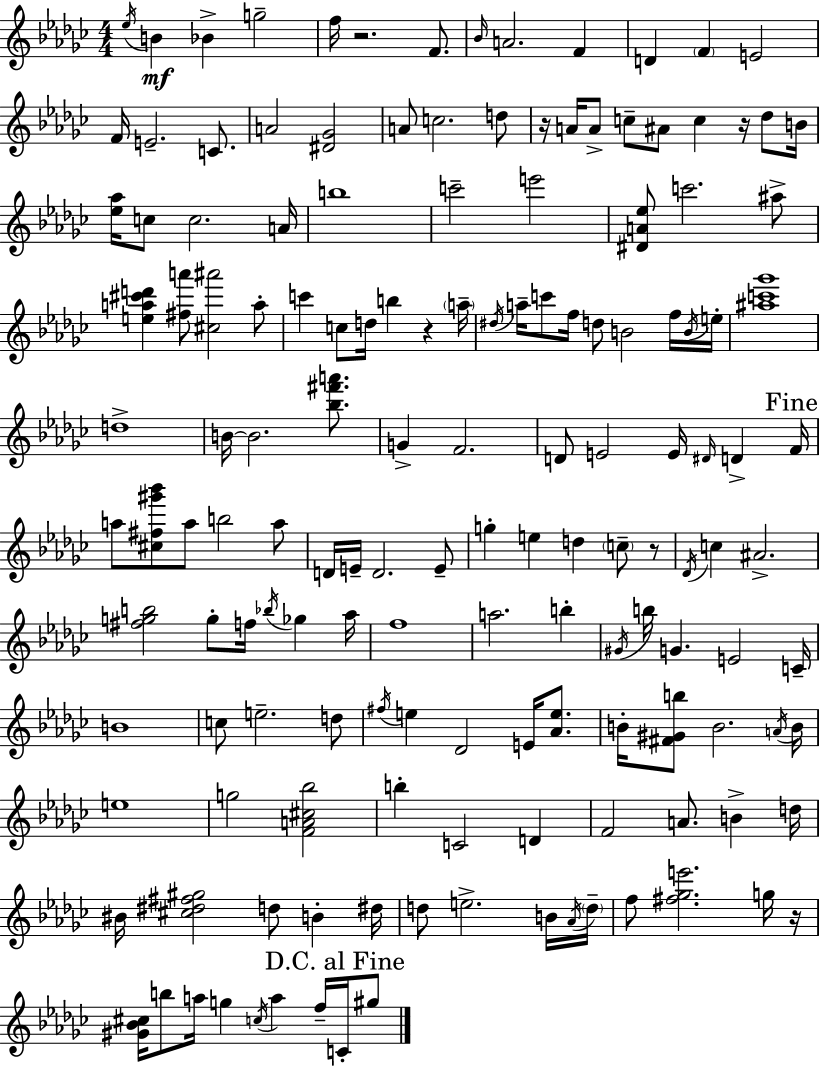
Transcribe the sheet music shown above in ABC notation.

X:1
T:
M:4/4
L:1/8
K:Ebm
{/e/2} !mf!=B2 !accent!_B2 !tenuto!=g4 | f/2 z6 F3/2 | {B/2} =A6 F2 | =D2 F2 =E4 |
F/2 !tenuto!=E6 =C3/2 | =A4 [^DG]4 | =A =c6 =d | z/2 =A/2 !accent!=A !tenuto!=c ^A =c2 z/2 d =B/2 |
[ea]/2 =c =c6 =A/2 | =b8 | !tenuto!=c'4 =e'4 | [^D=Ae] =c'6 !accent!^a |
[=e=a^c'=d']2 [^f=a'] [^c^a']4 .=a | =c'2 =c =d/2 =b2 z2 !tenuto!=a/2 | {/^d/2} !tenuto!=a/2 =c' f/2 =d =B4 f/2 {/=B/2} .=e/2 | [^a=c'g']8 |
!accent!=d8 | =B/2- =B6 [_b^f'=a']3/2 | !accent!=G2 F6 | =D =E4 =E/2 {^D/2} !accent!=D2 F/2 "^Fine"|
=a [^c^f^g'b'] =a =b4 =a | =D/2 !tenuto!=E/2 =D6 !tenuto!=E | .=g2 =e2 =d2 !tenuto!=c z | {/D/2} =c2 !accent!^A6 |
[^f=g=b]4 .=g =f/2 {/_b/2} _g2 a/2 | f8 | =a6 .=b2 | {/^G/2} =b/2 =G3 =E4 !tenuto!=C/2 |
=B8 | =c !tenuto!=e6 =d | {/^f/2} =e2 D4 =E/2 [A=e]3/2 | .=B/2 [^F^G=b] =B6 {/=A/2} =B/2 |
=e8 | =g4 [F=A^cb]4 | .=b2 =C4 =D2 | F4 =A3/2 !accent!=B2 =d/2 |
^B/2 [^c^d^f^g]4 =d .=B2 ^d/2 | =d !accent!=e6 =B/2 {/A/2} !tenuto!=d/2 | f [^fg=e']6 =g/2 z/2 | [^GB^c]/2 =b =a/2 =g2 {/=c/2} =a2 !tenuto!f/2 .=C/2 ^g "^D.C. al Fine"|]